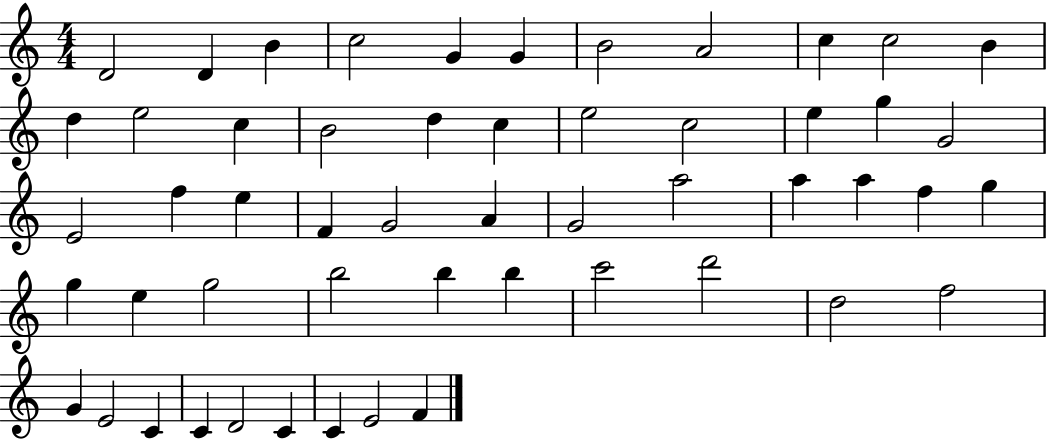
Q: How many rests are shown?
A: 0